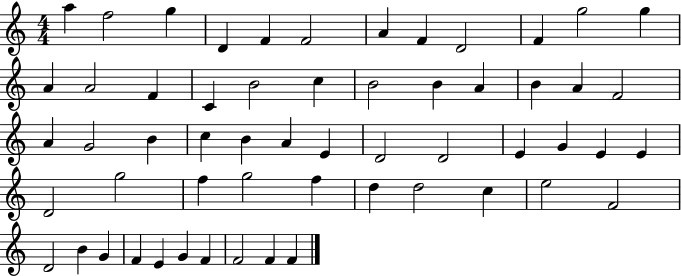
X:1
T:
M:4/4
L:1/8
K:C
a2 f4 g2 | D2 F2 F4 | A2 F2 D4 | F2 g4 g2 |
A2 A4 F2 | C2 B4 c2 | B4 B2 A2 | B2 A2 F4 |
A2 G4 B2 | c2 B2 A2 E2 | D4 D4 | E2 G2 E2 E2 |
D4 g4 | f2 g4 f2 | d2 d4 c2 | e4 F4 |
D4 B2 G2 | F2 E2 G2 F2 | F4 F2 F2 |]